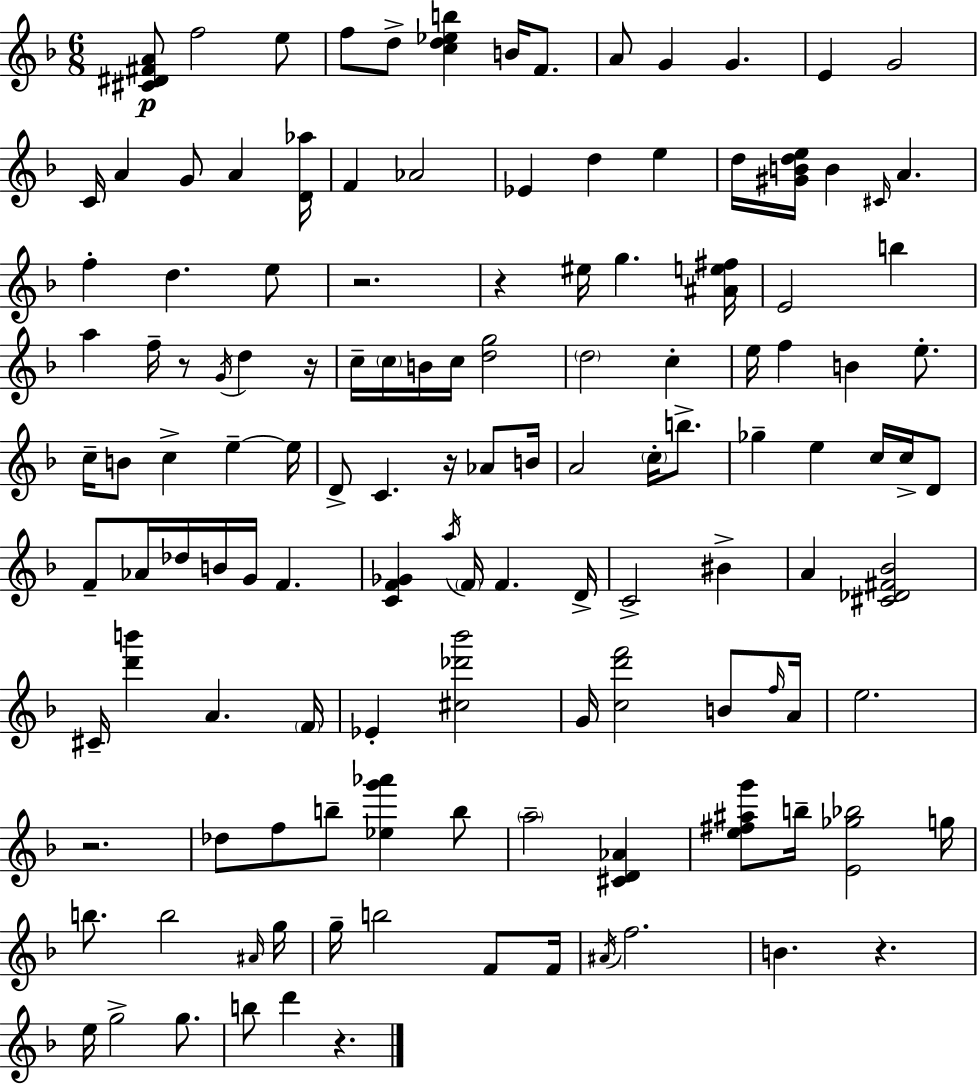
X:1
T:
M:6/8
L:1/8
K:Dm
!p![^C^D^FA] =f4 e | f !accent!d [cd_e=b]2 =B/2 F3/2 | A G2 G3 | E2 G4 |
C/2 A2 G A2 [D_a]/2 | F2 _A4 | _E2 d2 =e2 | d/2 [^G=Bde]/2 =B2 {^C/2} A3 |
.f2 d3 e | z6 | z2 ^e/2 g3 [^A=e^f]/2 | E4 =b2 |
a2 !tenuto!f/2 z {/G/2} d2 z/2 | !tenuto!c/2 c/2 =B/2 c/2 [dg]4 | d4 .c2 | e/2 f2 =B2 .e3/2 |
!tenuto!c/2 =B !accent!c2 !tenuto!e2- e/2 | !accent!D C3 z/2 _A =B/2 | A4 .c/2 !accent!=b3/2 | !tenuto!_g2 e2 c/2 !accent!c/2 D |
!tenuto!F _A/2 _d/2 =B/2 G/2 F3 | [CF_G]2 {/a/2} F/2 F3 !accent!D/2 | !accent!C4 !accent!^B2 | A2 [^C_D^FB]4 |
!tenuto!^C/2 [d'=b']2 A3 F/2 | ._E2 [^c_d'b']4 | G/2 [cd'f']4 =B {f/2} A/2 | e6 |
z6 | _d f !tenuto!=b [_eg'_a']2 =b | !tenuto!a4 [^CD_A]2 | [e^f^ag'] !tenuto!=b/2 [E_g_b]4 =g/2 |
=b3/2 =b4 {^A/2} g/2 | !tenuto!g/2 =b4 F F/2 | {/^A/2} f6 | =B3 z3 |
e/2 !accent!g4 g3/2 | =b d'2 z3 |]